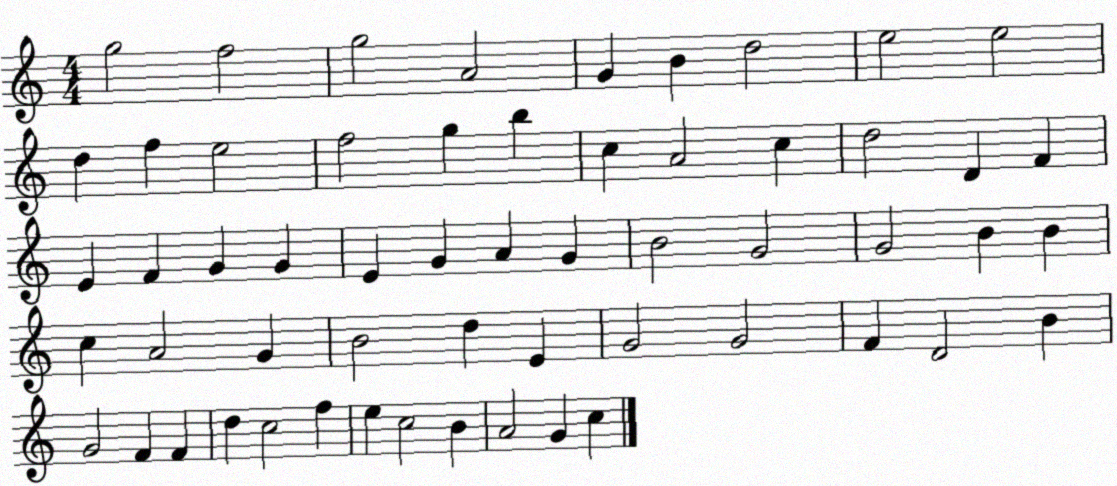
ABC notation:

X:1
T:
M:4/4
L:1/8
K:C
g4 f4 | g4 A4 | G2 B2 d4 | e4 e4 |
d2 f2 e4 | f4 g2 b2 | c2 A4 c2 | d4 D2 F2 |
E2 F2 G2 G2 | E2 G2 A2 G2 | B4 G4 | G4 B2 B2 |
c2 A4 G2 | B4 d2 E2 | G4 G4 | F2 D4 B2 |
G4 F2 F2 | d2 c4 f2 | e2 c4 B2 | A4 G2 c2 |]